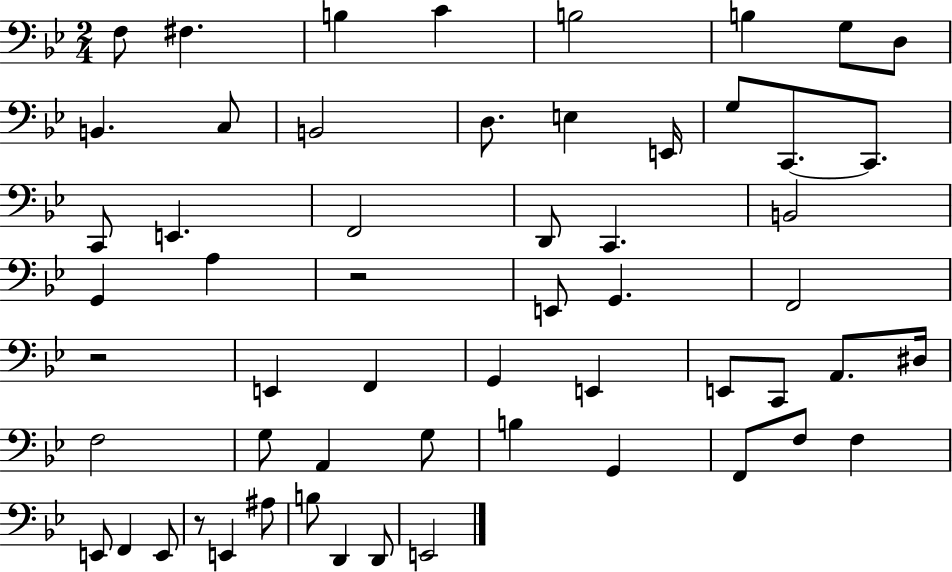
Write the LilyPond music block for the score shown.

{
  \clef bass
  \numericTimeSignature
  \time 2/4
  \key bes \major
  f8 fis4. | b4 c'4 | b2 | b4 g8 d8 | \break b,4. c8 | b,2 | d8. e4 e,16 | g8 c,8.~ c,8. | \break c,8 e,4. | f,2 | d,8 c,4. | b,2 | \break g,4 a4 | r2 | e,8 g,4. | f,2 | \break r2 | e,4 f,4 | g,4 e,4 | e,8 c,8 a,8. dis16 | \break f2 | g8 a,4 g8 | b4 g,4 | f,8 f8 f4 | \break e,8 f,4 e,8 | r8 e,4 ais8 | b8 d,4 d,8 | e,2 | \break \bar "|."
}